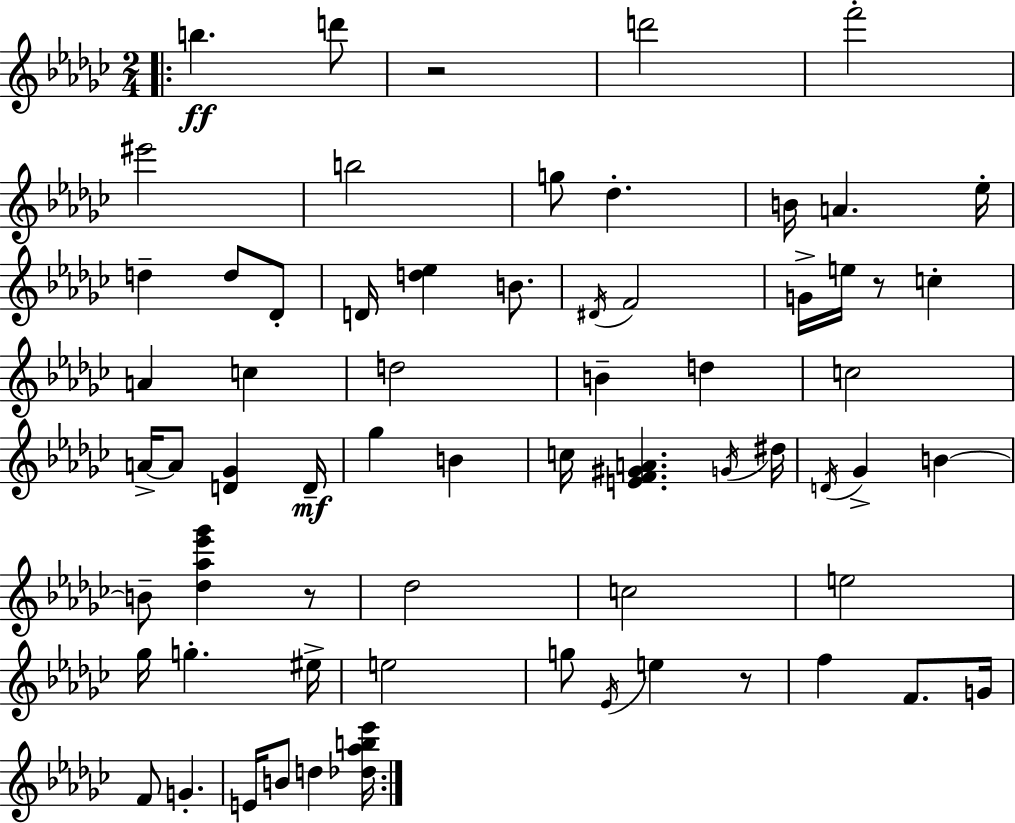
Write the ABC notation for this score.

X:1
T:
M:2/4
L:1/8
K:Ebm
|: !ff!=b3 =d' | z4 | =d'4 | .f'4 |
^e'4 | =b4 | =g .d3 | =B/2 =A3 .e/2 |
!tenuto!=d2 =d ._D | =D/2 [=de]2 =B3/2 | {/^D/2} F4 | !accent!=G/2 =e/2 z .=c2 |
=A2 =c2 | =d4 | !tenuto!=B2 =d2 | =c4 |
!accent!=A/2- =A [=DG]2 !mf!!tenuto!=D/2 | g2 =B2 | =c/2 [=EF^G=A]3 {/=G/2} ^d/2 | {/=D/2} !accent!G2 =B2- |
!tenuto!=B [dae'g']2 z | d4 | =c4 | =e4 |
g/2 .=g3 !accent!^e/2 | =e4 | =g {/E/2} =e2 z | f2 F3/2 =G/2 |
F .=G3 | =E/2 =B =d2 [_da=b_e']/2 :|